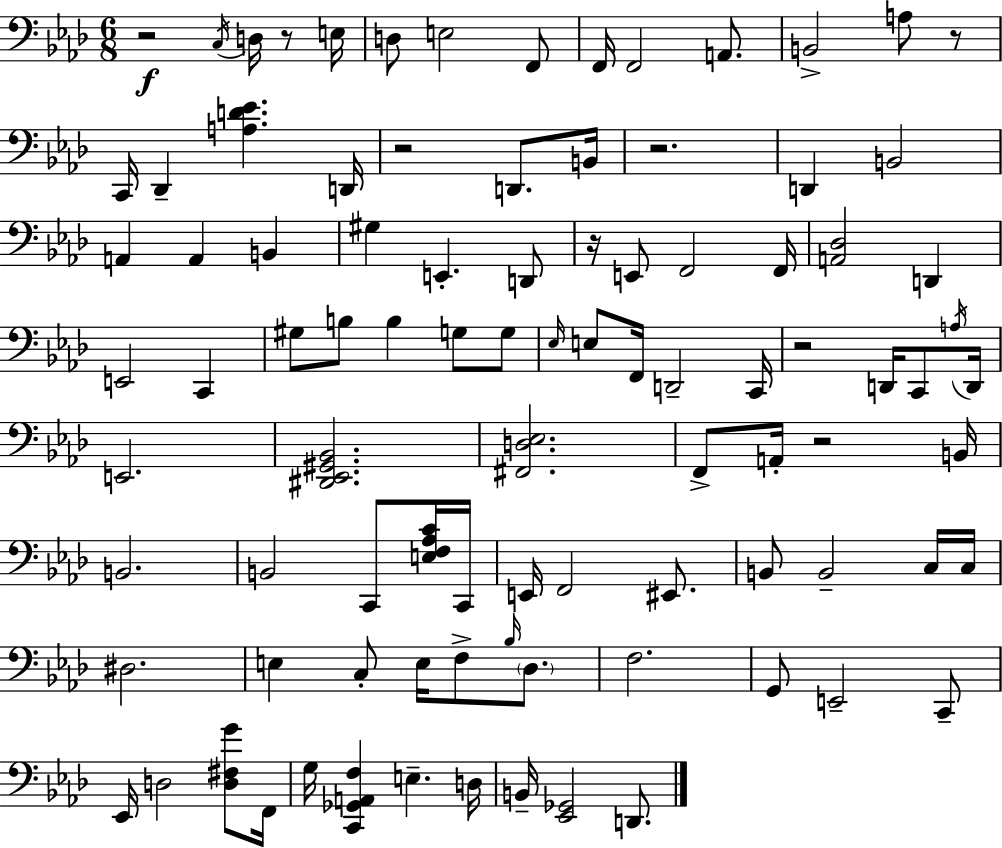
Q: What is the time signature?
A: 6/8